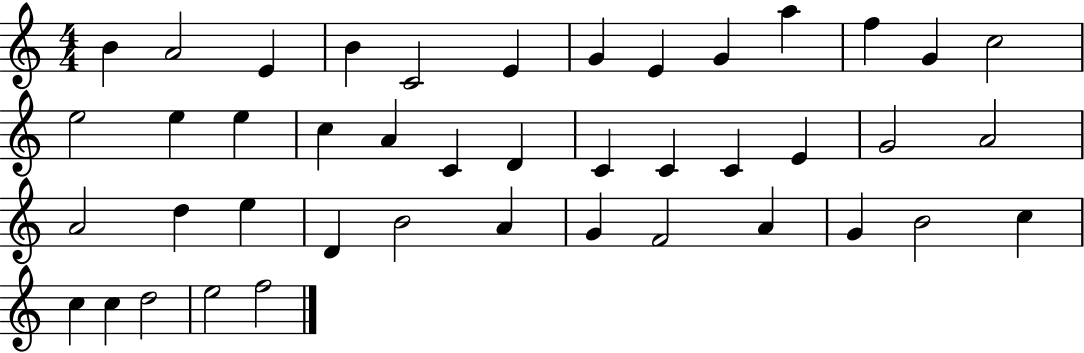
B4/q A4/h E4/q B4/q C4/h E4/q G4/q E4/q G4/q A5/q F5/q G4/q C5/h E5/h E5/q E5/q C5/q A4/q C4/q D4/q C4/q C4/q C4/q E4/q G4/h A4/h A4/h D5/q E5/q D4/q B4/h A4/q G4/q F4/h A4/q G4/q B4/h C5/q C5/q C5/q D5/h E5/h F5/h